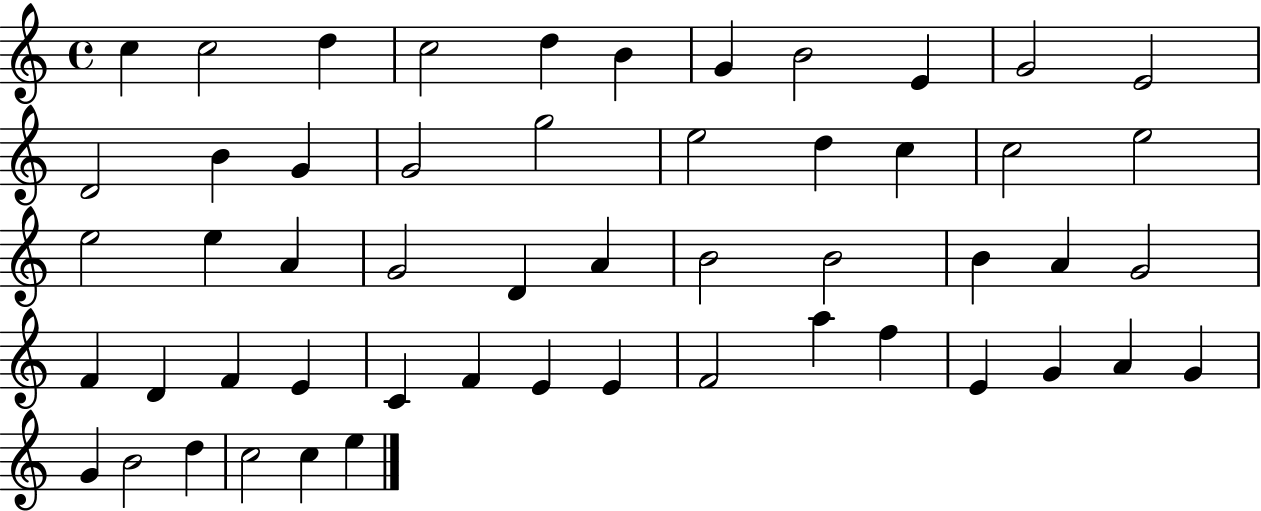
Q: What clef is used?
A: treble